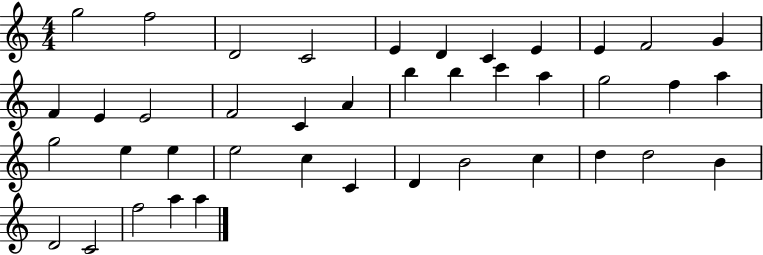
{
  \clef treble
  \numericTimeSignature
  \time 4/4
  \key c \major
  g''2 f''2 | d'2 c'2 | e'4 d'4 c'4 e'4 | e'4 f'2 g'4 | \break f'4 e'4 e'2 | f'2 c'4 a'4 | b''4 b''4 c'''4 a''4 | g''2 f''4 a''4 | \break g''2 e''4 e''4 | e''2 c''4 c'4 | d'4 b'2 c''4 | d''4 d''2 b'4 | \break d'2 c'2 | f''2 a''4 a''4 | \bar "|."
}